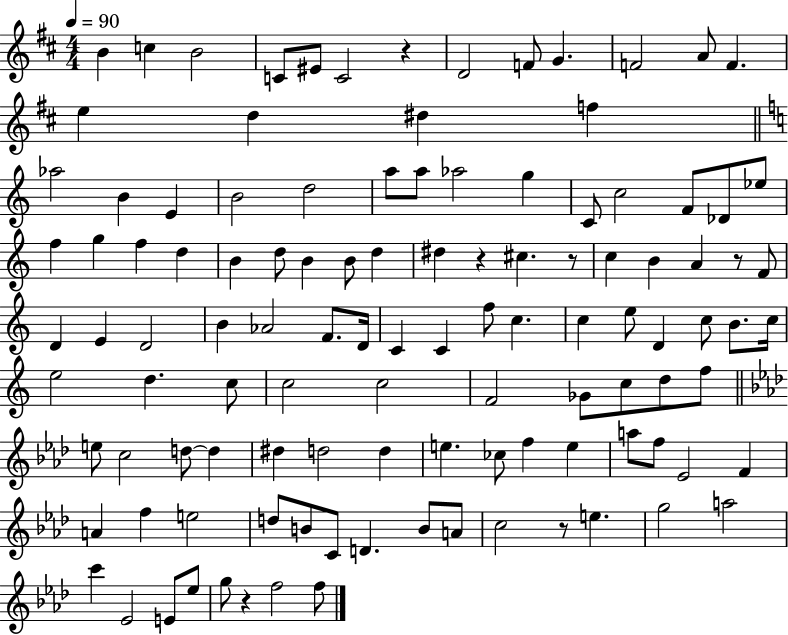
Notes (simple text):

B4/q C5/q B4/h C4/e E#4/e C4/h R/q D4/h F4/e G4/q. F4/h A4/e F4/q. E5/q D5/q D#5/q F5/q Ab5/h B4/q E4/q B4/h D5/h A5/e A5/e Ab5/h G5/q C4/e C5/h F4/e Db4/e Eb5/e F5/q G5/q F5/q D5/q B4/q D5/e B4/q B4/e D5/q D#5/q R/q C#5/q. R/e C5/q B4/q A4/q R/e F4/e D4/q E4/q D4/h B4/q Ab4/h F4/e. D4/s C4/q C4/q F5/e C5/q. C5/q E5/e D4/q C5/e B4/e. C5/s E5/h D5/q. C5/e C5/h C5/h F4/h Gb4/e C5/e D5/e F5/e E5/e C5/h D5/e D5/q D#5/q D5/h D5/q E5/q. Cb5/e F5/q E5/q A5/e F5/e Eb4/h F4/q A4/q F5/q E5/h D5/e B4/e C4/e D4/q. B4/e A4/e C5/h R/e E5/q. G5/h A5/h C6/q Eb4/h E4/e Eb5/e G5/e R/q F5/h F5/e